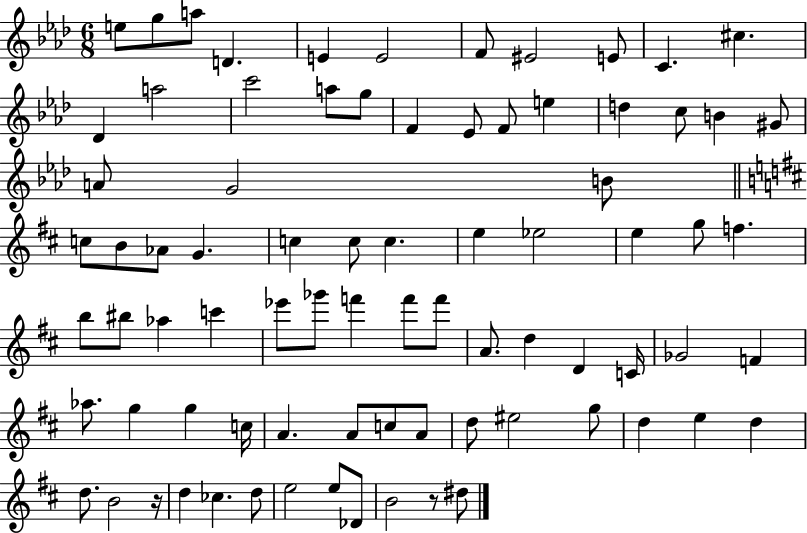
E5/e G5/e A5/e D4/q. E4/q E4/h F4/e E#4/h E4/e C4/q. C#5/q. Db4/q A5/h C6/h A5/e G5/e F4/q Eb4/e F4/e E5/q D5/q C5/e B4/q G#4/e A4/e G4/h B4/e C5/e B4/e Ab4/e G4/q. C5/q C5/e C5/q. E5/q Eb5/h E5/q G5/e F5/q. B5/e B#5/e Ab5/q C6/q Eb6/e Gb6/e F6/q F6/e F6/e A4/e. D5/q D4/q C4/s Gb4/h F4/q Ab5/e. G5/q G5/q C5/s A4/q. A4/e C5/e A4/e D5/e E#5/h G5/e D5/q E5/q D5/q D5/e. B4/h R/s D5/q Cb5/q. D5/e E5/h E5/e Db4/e B4/h R/e D#5/e